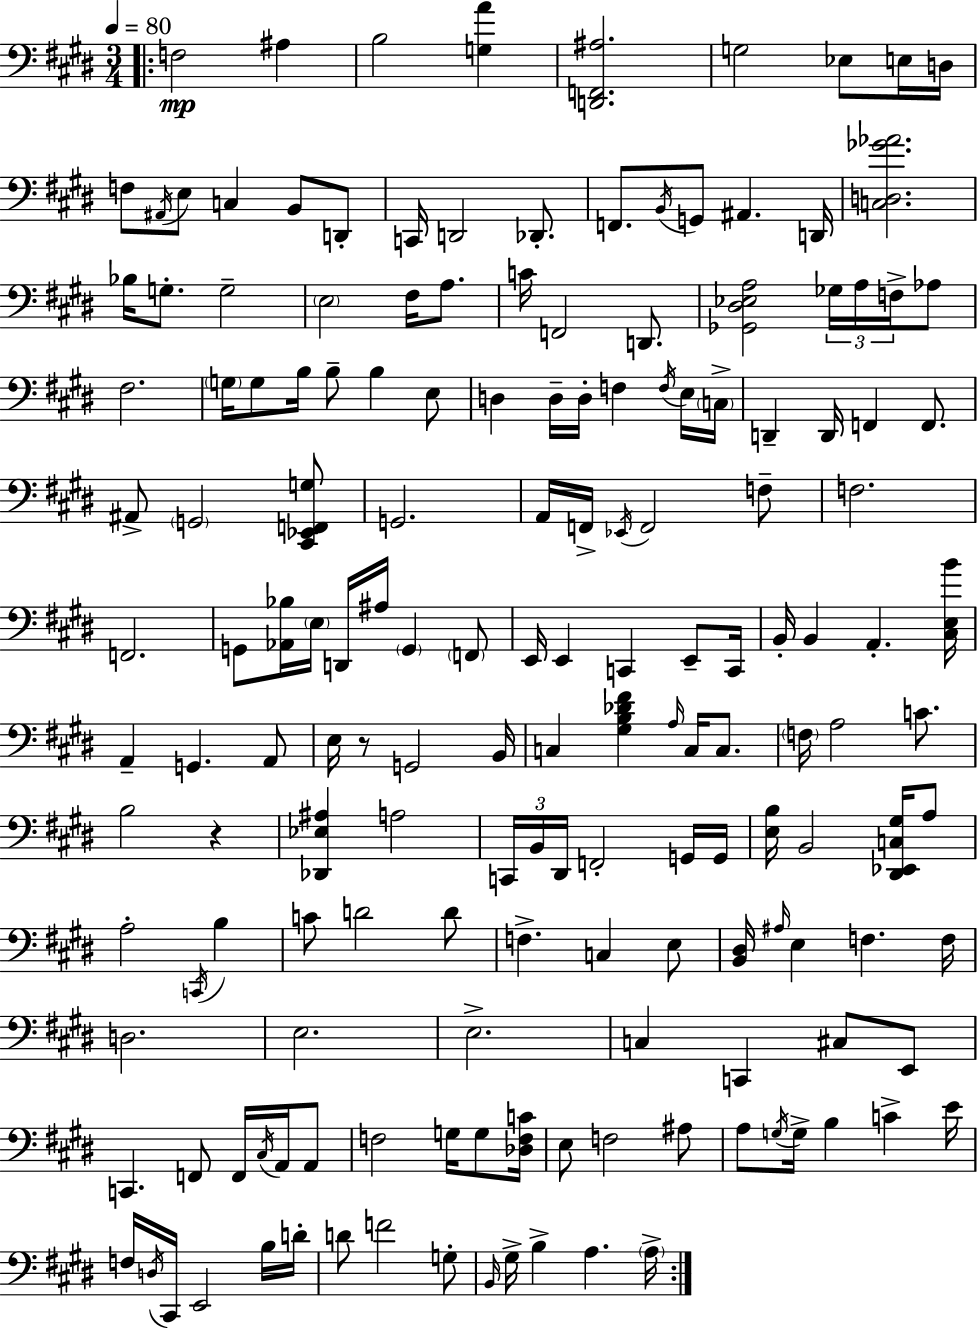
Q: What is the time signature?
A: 3/4